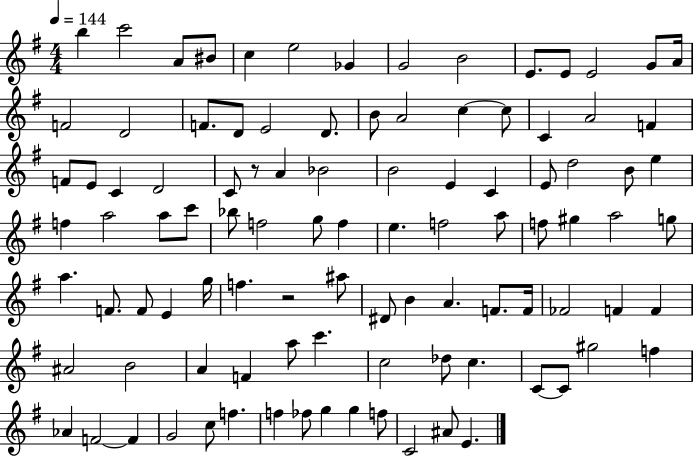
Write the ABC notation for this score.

X:1
T:
M:4/4
L:1/8
Q:1/4=144
K:G
b2 c'4 A ^B | c2 e4 _G2 | G4 B4 | E3/2 E E4 G A/2 |
=F4 D4 | =F3/2 D E4 D3/2 | B A4 c2- c | C2 A4 =F2 |
=F E C2 D4 | C z A2 _B4 | B4 E2 C2 | E d4 B e2 |
=f2 a4 a c' | _b =f4 g =f2 | e3 =f4 a | =f ^g2 a4 =g |
a3 =F3/2 =F E2 g/2 | =f3 z4 ^a | ^D B2 A3 =F3/2 =F/2 | _F4 =F2 =F2 |
^A4 B4 | A2 =F2 a c'3 | c4 _d c3 | C- C ^g4 =f2 |
_A2 =F4- =F2 | G4 c =f3 | =f2 _f g2 g2 =f | C4 ^A E3 |]